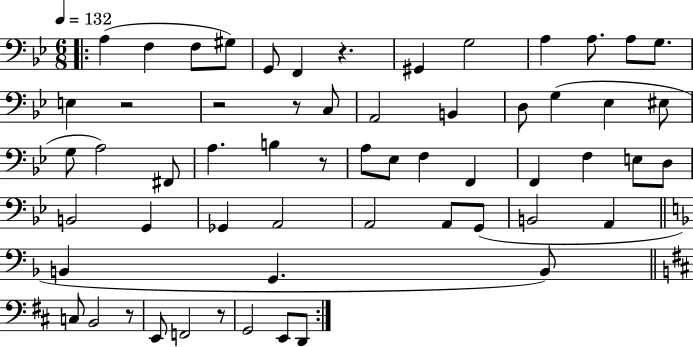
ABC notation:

X:1
T:
M:6/8
L:1/8
Q:1/4=132
K:Bb clef=bass
|: (A,2 F,2 F, ^G,) | G,, F,,2 z3 | ^G,,2 =G,4 | A,2 A,3/2 A, G,3/2 |
=E,2 z4 | z4 z C, | A,,4 =B,,2 | D, (G,2 E,2 ^E, |
G, A,4) ^F,, | A,3 =B,2 z | A, E, F,2 F,,2 | F,,2 F,2 =E, D, |
=B,,4 G,,2 | _G,,2 A,,4 | A,,4 A,, (G,, | =B,,4 A,,2 ||
K:Dm clef=bass
=B,,2 G,,3 =B,,) ||
K:D clef=bass
=C, B,,4 z | E,, =F,,4 z | G,,4 E,, D,, :|